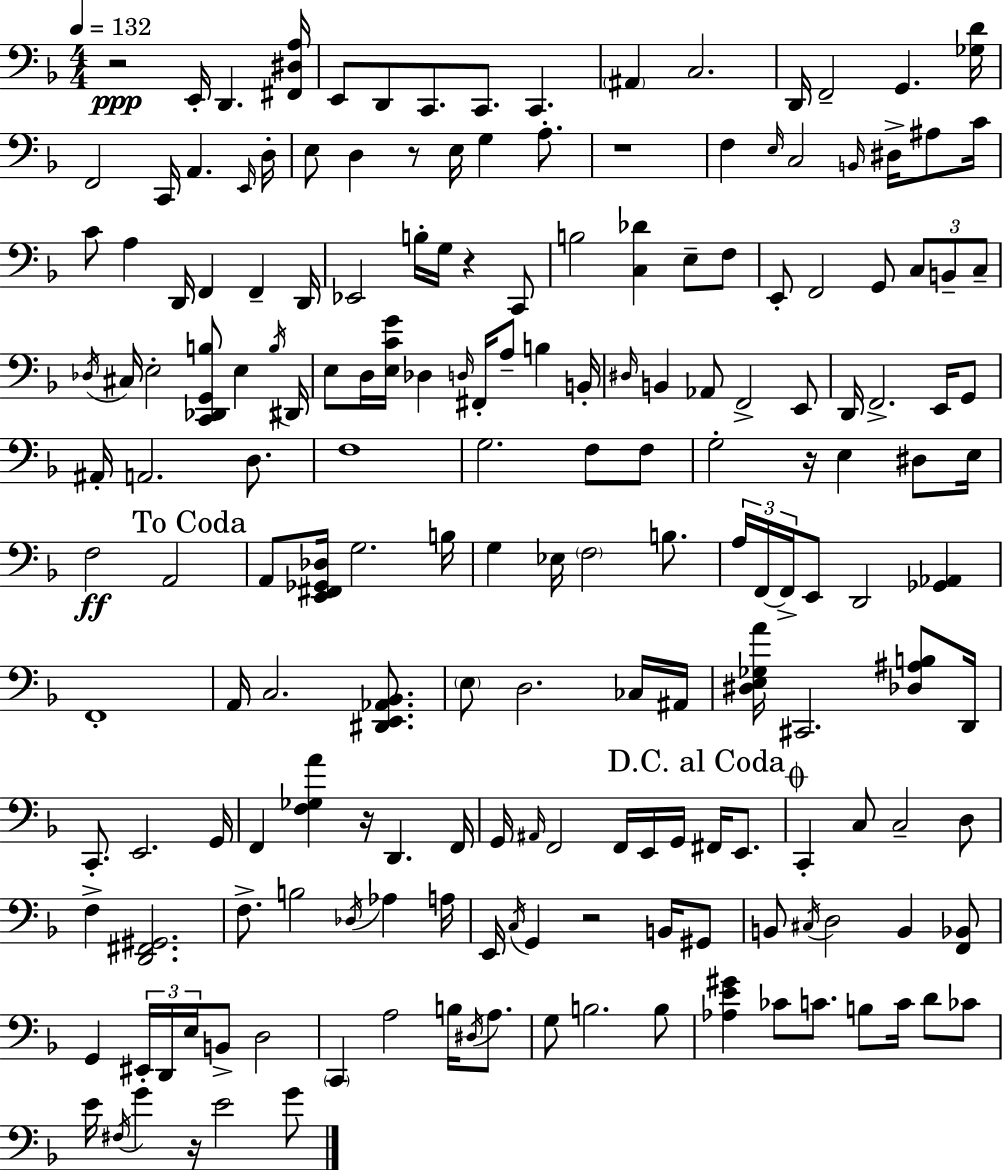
{
  \clef bass
  \numericTimeSignature
  \time 4/4
  \key f \major
  \tempo 4 = 132
  r2\ppp e,16-. d,4. <fis, dis a>16 | e,8 d,8 c,8. c,8. c,4. | \parenthesize ais,4 c2. | d,16 f,2-- g,4. <ges d'>16 | \break f,2 c,16 a,4. \grace { e,16 } d16-. | e8 d4 r8 e16 g4 a8.-. | r1 | f4 \grace { e16 } c2 \grace { b,16 } dis16-> ais8 c'16 | \break c'8 a4 d,16 f,4 f,4-- d,16 | ees,2 b16-. g16 r4 c,8 | b2 <c des'>4 e8-- f8 | e,8-. f,2 g,8 \tuplet 3/2 { c8 b,8-- c8-- } | \break \acciaccatura { des16 } cis16 e2-. <c, des, g, b>8 e4 \acciaccatura { b16 } dis,16 | e8 d16 <e c' g'>16 des4 \grace { d16 } fis,16-. a8-- b4 b,16-. | \grace { dis16 } b,4 aes,8 f,2-> e,8 | d,16 f,2.-> e,16 g,8 | \break ais,16-. a,2. d8. | f1 | g2. f8 f8 | g2-. r16 e4 dis8 e16 | \break f2\ff a,2 | \once \override Score.RehearsalMark.break-visibility = #begin-of-line-invisible \once \override Score.RehearsalMark.self-alignment-X = #RIGHT \mark "To Coda" a,8 <e, fis, ges, des>16 g2. b16 | g4 ees16 \parenthesize f2 b8. | \tuplet 3/2 { a16 f,16~ f,16-> } e,8 d,2 <ges, aes,>4 | \break f,1-. | a,16 c2. <dis, e, aes, bes,>8. | \parenthesize e8 d2. ces16 ais,16 | <dis e ges a'>16 cis,2. <des ais b>8 d,16 | \break c,8.-. e,2. g,16 | f,4 <f ges a'>4 r16 d,4. f,16 | g,16 \grace { ais,16 } f,2 f,16 e,16 g,16 fis,16 e,8. | \once \override Score.RehearsalMark.break-visibility = #begin-of-line-invisible \once \override Score.RehearsalMark.self-alignment-X = #RIGHT \mark "D.C. al Coda" <>^\markup { \musicglyph "scripts.coda" } c,4-. c8 c2-- d8 | \break f4-> <d, fis, gis,>2. | f8.-> b2 \acciaccatura { des16 } aes4 a16 | e,16 \acciaccatura { c16 } g,4 r2 b,16 gis,8 | b,8 \acciaccatura { cis16 } d2 b,4 <f, bes,>8 | \break g,4 \tuplet 3/2 { eis,16-. d,16 e16 } b,8-> d2 | \parenthesize c,4 a2 b16 \acciaccatura { dis16 } a8. | g8 b2. b8 | <aes e' gis'>4 ces'8 c'8. b8 c'16 d'8 ces'8 | \break e'16 \acciaccatura { fis16 } g'4 r16 e'2 g'8 | \bar "|."
}